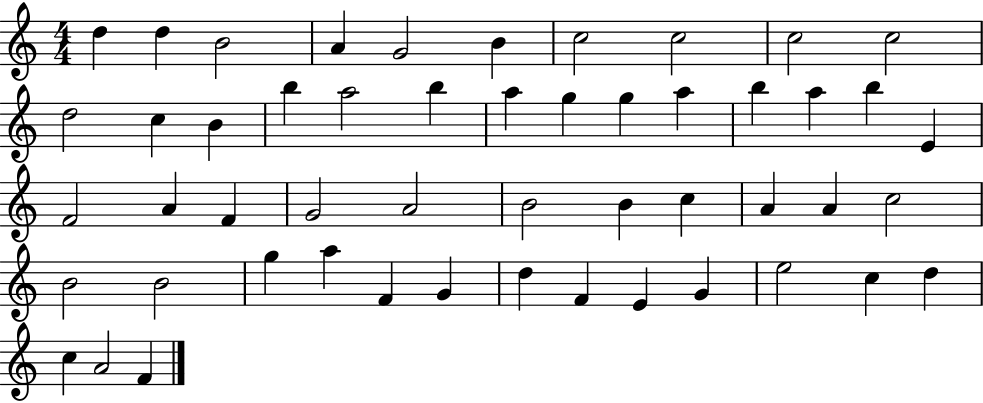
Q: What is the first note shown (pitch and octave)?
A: D5